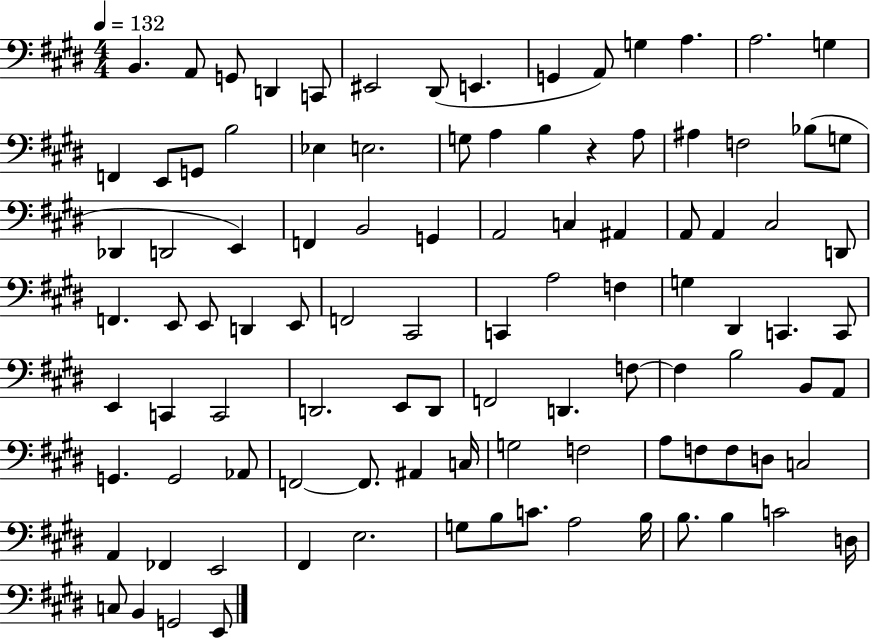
X:1
T:
M:4/4
L:1/8
Q:1/4=132
K:E clef=bass
B,,3 A,, =G,, =D,,2 =C,, | ^E,,4 (D,, =E,,3 | =G,,2 A,,) =G,2 A,3 | A,6 =G,2 |
=F,,2 E,, =G,, B,4 | _E,2 =E,6 | =G, A,2 B,2 z2 A, | ^A,2 =F,4 (_B, =G, |
_D,,2 =D,,4 E,,2) | =F,,2 B,,4 =G,,2 | A,,4 =C,2 ^A,,2 | A,, A,,2 C,4 =D,, |
=F,,3 E,, E,, =D,,2 E,, | =F,,4 C,,4 | =C,,2 A,4 =F,2 | =G,2 D,,2 =C,,3 =C,, |
E,,2 =C,,2 =C,,4 | =D,,6 E,, =D,, | =F,,4 =D,,3 =F,- | =F,2 B,4 B,, A,, |
=G,,3 =G,,4 _A,, | =F,,4- =F,,3/2 ^A,,2 =C,/2 | =G,4 =F,4 | A, =F, =F, =D, =C,4 |
A,,2 _F,,2 E,,4 | F,,2 E,6 | =G, B, =C3/2 A,4 B,/2 | B,3/2 B,2 =C4 =D,/2 |
=C, B,,2 =G,,4 E,, |]